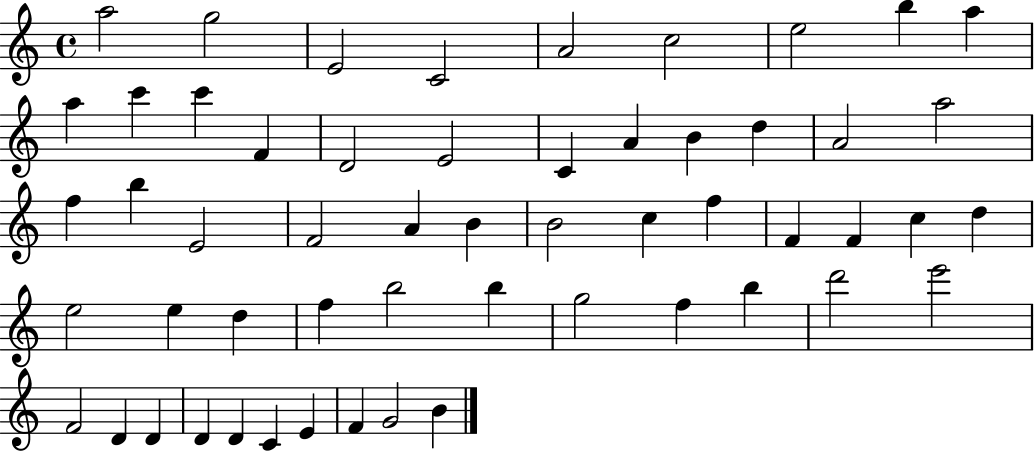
X:1
T:
M:C
L:1/8
K:C
a4 g4 | E4 C4 | A4 c4 | e4 b2 a2 |
a2 c'2 c'2 F2 | D4 E4 | C2 A2 B2 d2 | A4 a4 |
f2 b2 E4 | F4 A2 B2 | B4 c2 f2 | F2 F2 c2 d2 |
e4 e2 d2 | f2 b4 b2 | g4 f2 b2 | d'4 e'4 |
F4 D2 D2 | D2 D2 C2 E2 | F2 G4 B2 |]